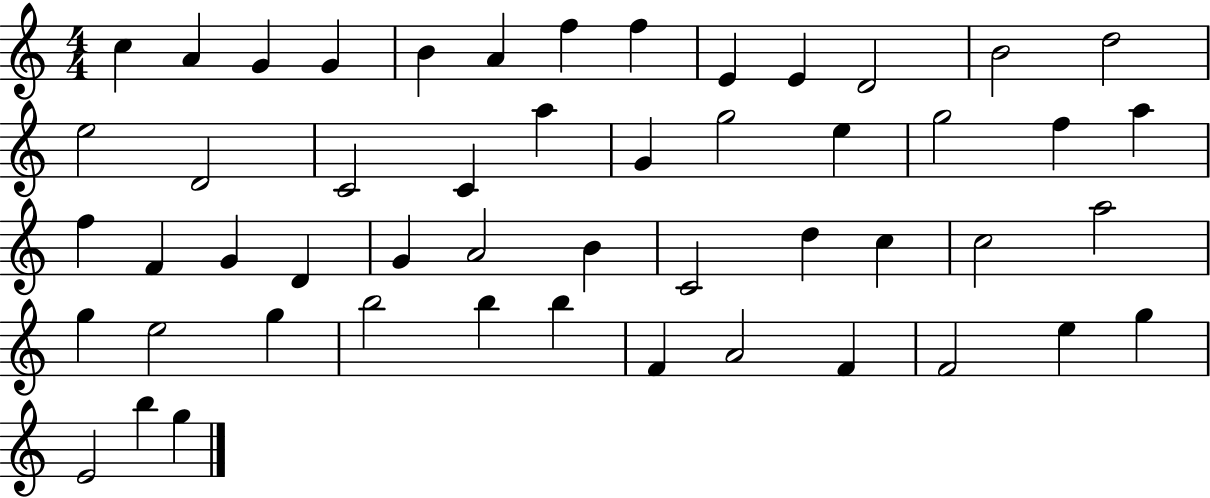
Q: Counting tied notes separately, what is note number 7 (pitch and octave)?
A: F5